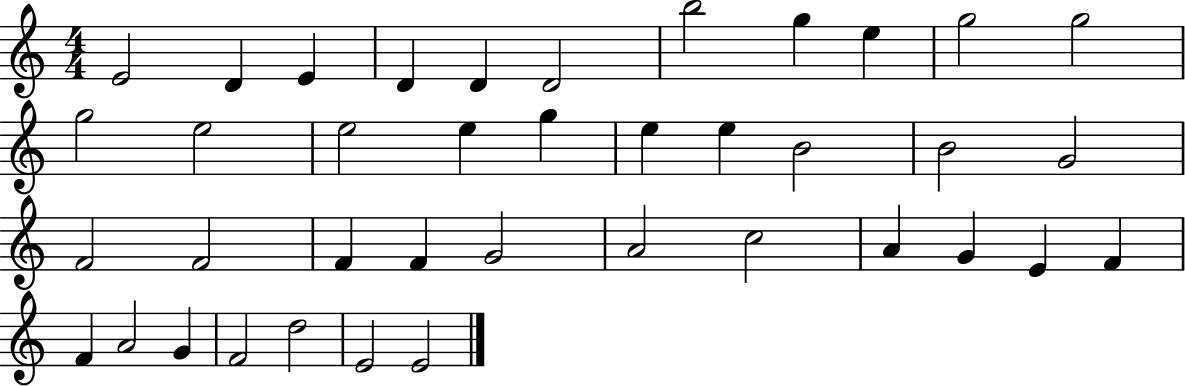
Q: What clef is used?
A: treble